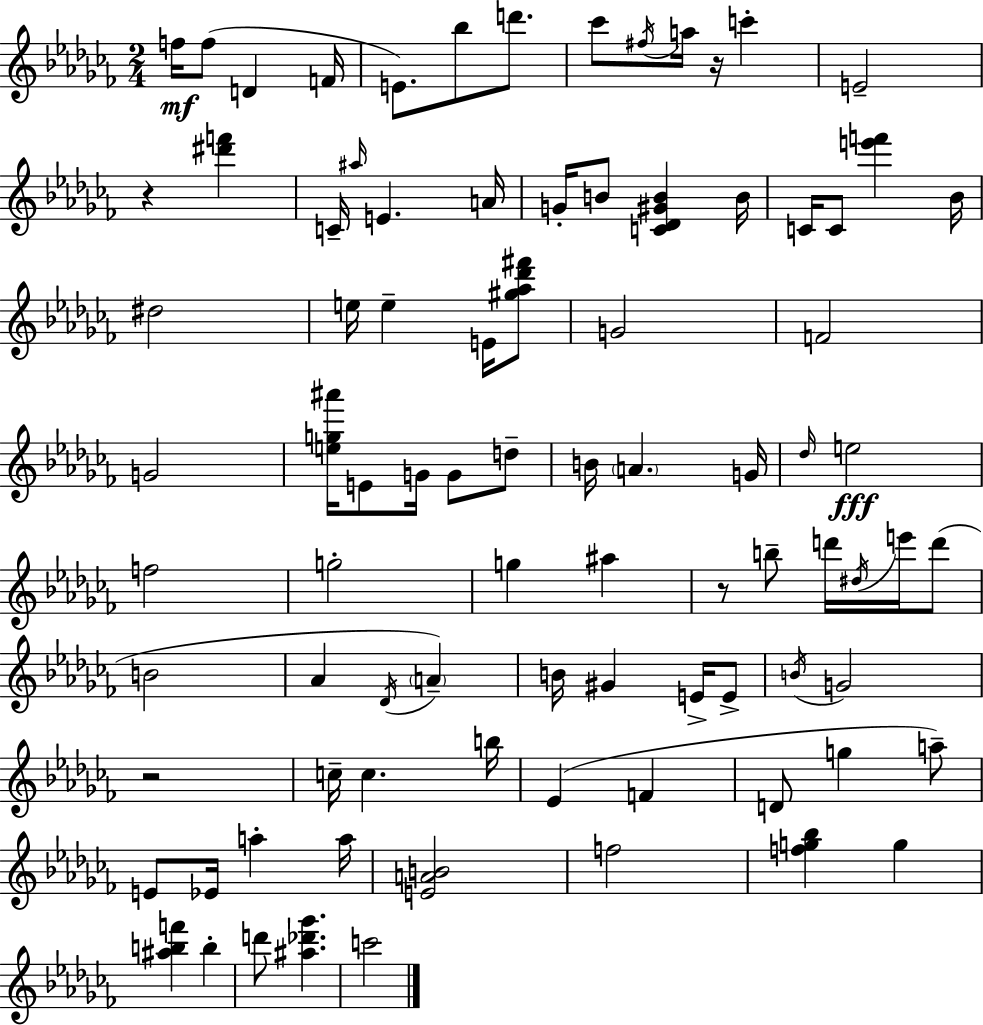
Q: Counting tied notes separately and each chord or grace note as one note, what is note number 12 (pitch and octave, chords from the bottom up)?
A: E4